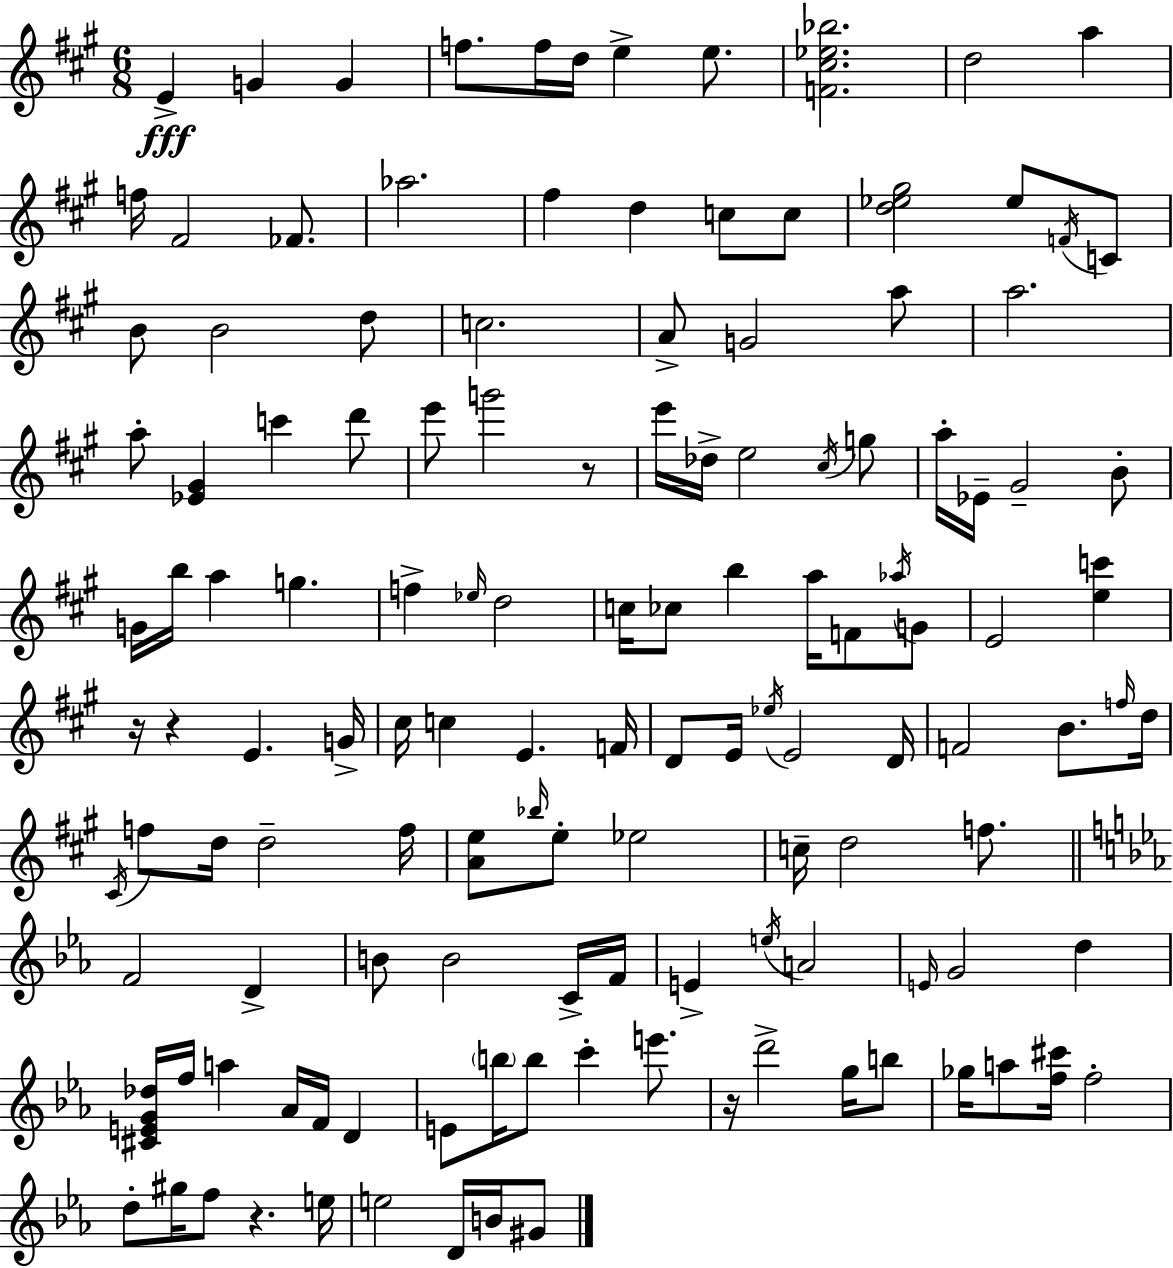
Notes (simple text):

E4/q G4/q G4/q F5/e. F5/s D5/s E5/q E5/e. [F4,C#5,Eb5,Bb5]/h. D5/h A5/q F5/s F#4/h Fb4/e. Ab5/h. F#5/q D5/q C5/e C5/e [D5,Eb5,G#5]/h Eb5/e {F4/s} C4/e B4/e B4/h D5/e C5/h. A4/e G4/h A5/e A5/h. A5/e [Eb4,G#4]/q C6/q D6/e E6/e G6/h R/e E6/s Db5/s E5/h {C#5/s} G5/e A5/s Eb4/s G#4/h B4/e G4/s B5/s A5/q G5/q. F5/q {Eb5/s} D5/h C5/s Cb5/e B5/q A5/s F4/e {Ab5/s} G4/e E4/h [E5,C6]/q R/s R/q E4/q. G4/s C#5/s C5/q E4/q. F4/s D4/e E4/s {Eb5/s} E4/h D4/s F4/h B4/e. {F5/s} D5/s {C#4/s} F5/e D5/s D5/h F5/s [A4,E5]/e {Bb5/s} E5/e Eb5/h C5/s D5/h F5/e. F4/h D4/q B4/e B4/h C4/s F4/s E4/q {E5/s} A4/h {E4/s} G4/h D5/q [C#4,E4,G4,Db5]/s F5/s A5/q Ab4/s F4/s D4/q E4/e B5/s B5/e C6/q E6/e. R/s D6/h G5/s B5/e Gb5/s A5/e [F5,C#6]/s F5/h D5/e G#5/s F5/e R/q. E5/s E5/h D4/s B4/s G#4/e